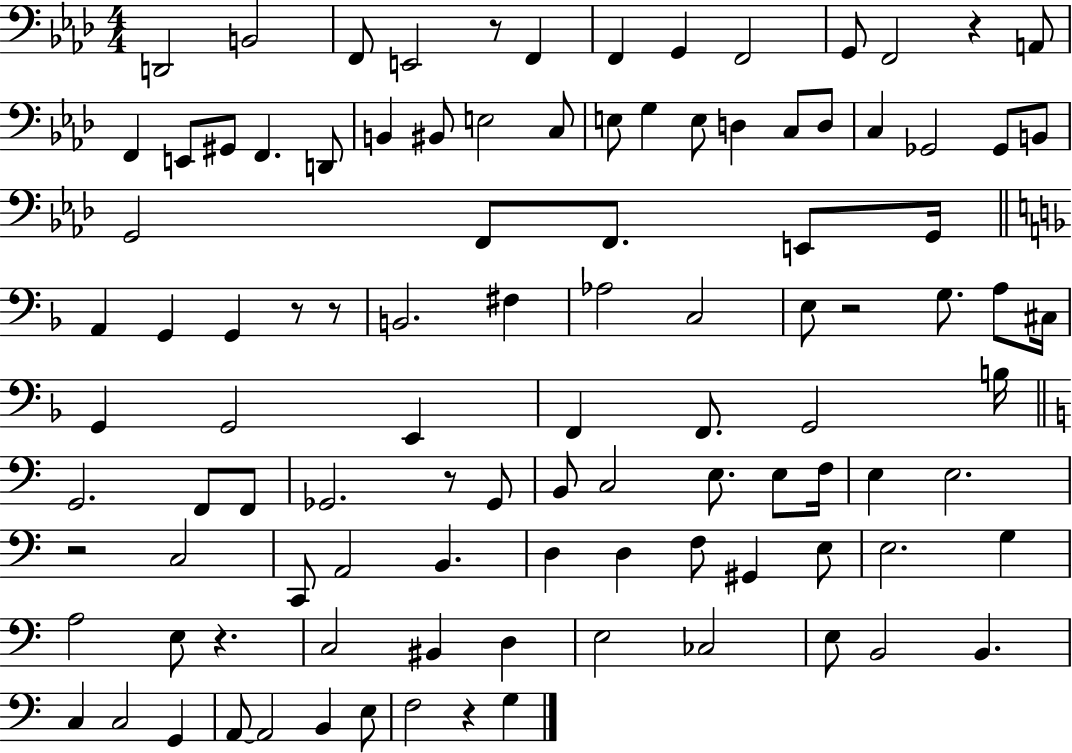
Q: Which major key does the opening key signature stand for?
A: Ab major